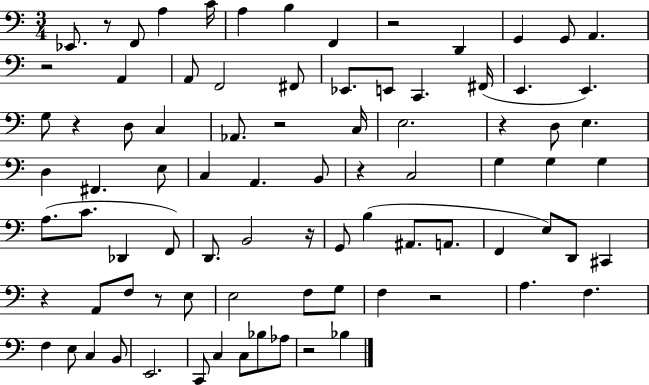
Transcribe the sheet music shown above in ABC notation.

X:1
T:
M:3/4
L:1/8
K:C clef=bass
_E,,3/2 z F,, A,2 C/2 | A,2 B,2 F,,2 | z4 D,,2 | G,,2 G,, A,,3 |
z4 A,,2 | A,, F,,4 ^F,, | _E,,3/2 =E,, C,,3 (^F,,/2 | E,,3 E,,3) |
G, z2 D, C,2 | _A,,3/2 z4 C,/2 | E,6 | z2 D, E,3 |
D,2 ^F,,3 E, | C,2 A,,3 B,, | z2 C,4 | G,2 G,2 G,2 |
(A,3/2 C3/2 _D,,2 F,,) | D,,3/2 B,,4 z/2 | G,, (B,2 ^A,,3/2 =A,,3/2 | F,,2 E,) D,, ^C,,2 |
z2 A,, F, z E, | E,4 F, G, | F,2 z4 | A,3 F,3 |
F,2 E, C,2 B,, | E,,6 | C,, C,2 C, _B, _A, | z4 _B,2 |]